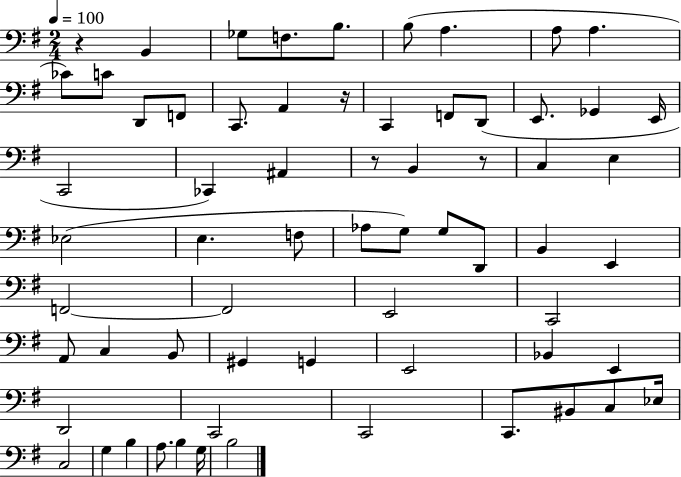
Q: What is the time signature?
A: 2/4